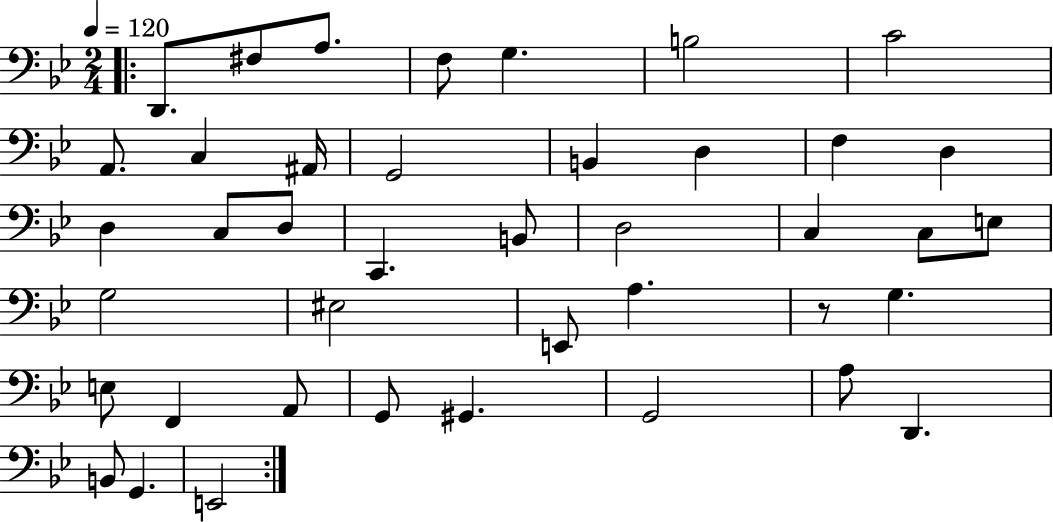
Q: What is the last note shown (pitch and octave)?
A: E2